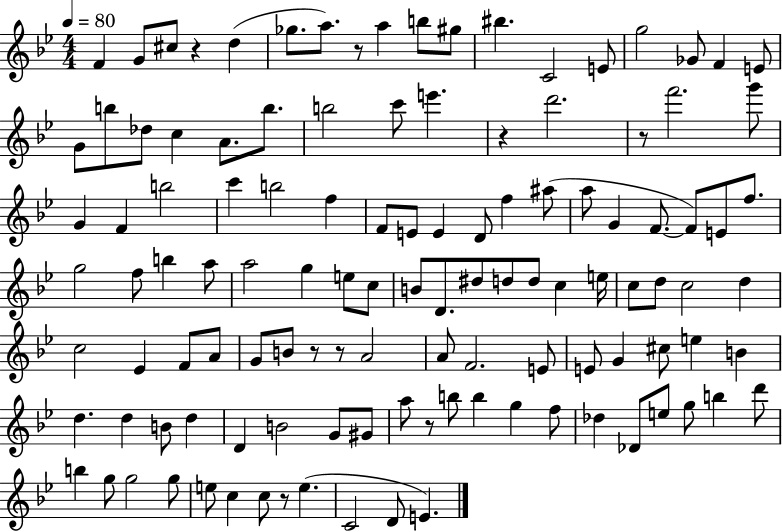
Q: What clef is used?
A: treble